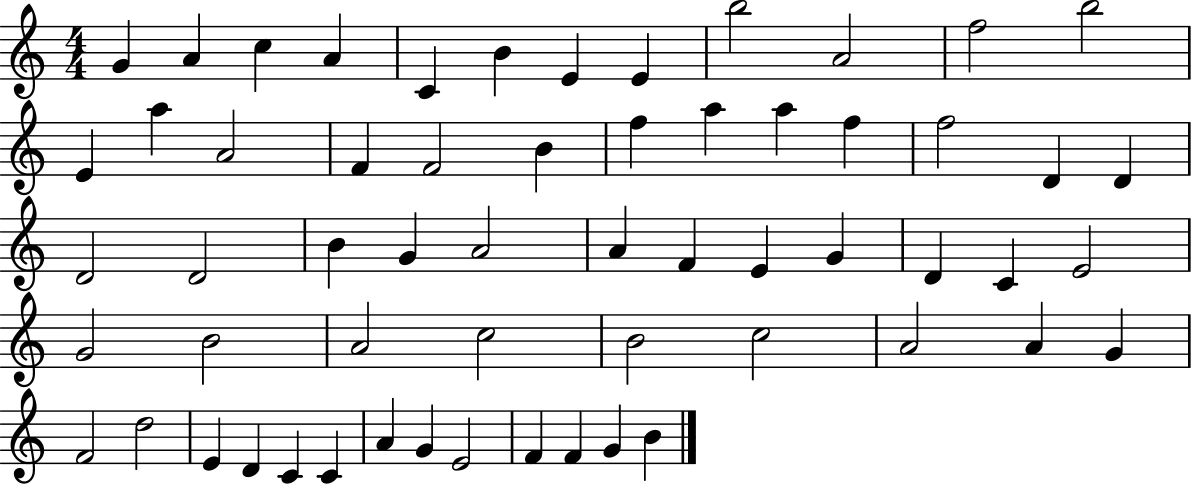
{
  \clef treble
  \numericTimeSignature
  \time 4/4
  \key c \major
  g'4 a'4 c''4 a'4 | c'4 b'4 e'4 e'4 | b''2 a'2 | f''2 b''2 | \break e'4 a''4 a'2 | f'4 f'2 b'4 | f''4 a''4 a''4 f''4 | f''2 d'4 d'4 | \break d'2 d'2 | b'4 g'4 a'2 | a'4 f'4 e'4 g'4 | d'4 c'4 e'2 | \break g'2 b'2 | a'2 c''2 | b'2 c''2 | a'2 a'4 g'4 | \break f'2 d''2 | e'4 d'4 c'4 c'4 | a'4 g'4 e'2 | f'4 f'4 g'4 b'4 | \break \bar "|."
}